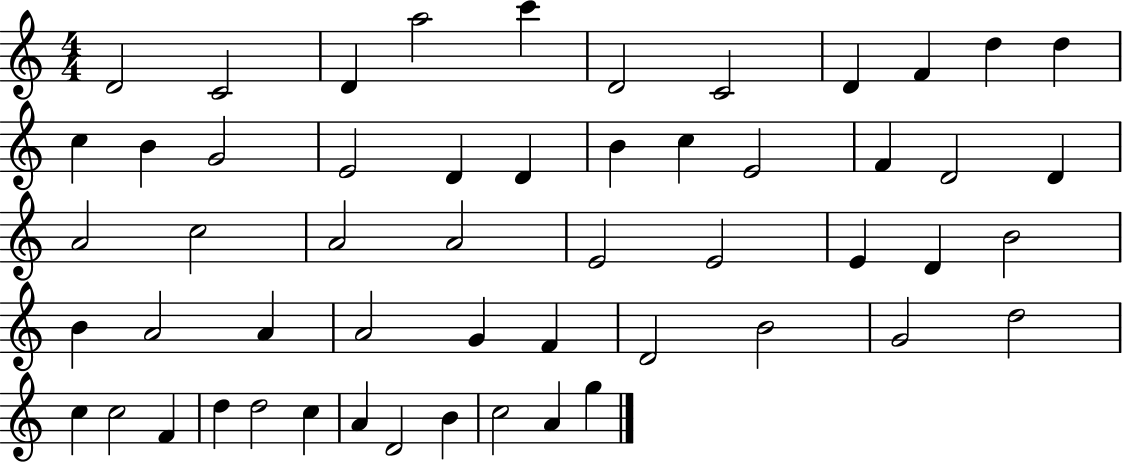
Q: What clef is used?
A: treble